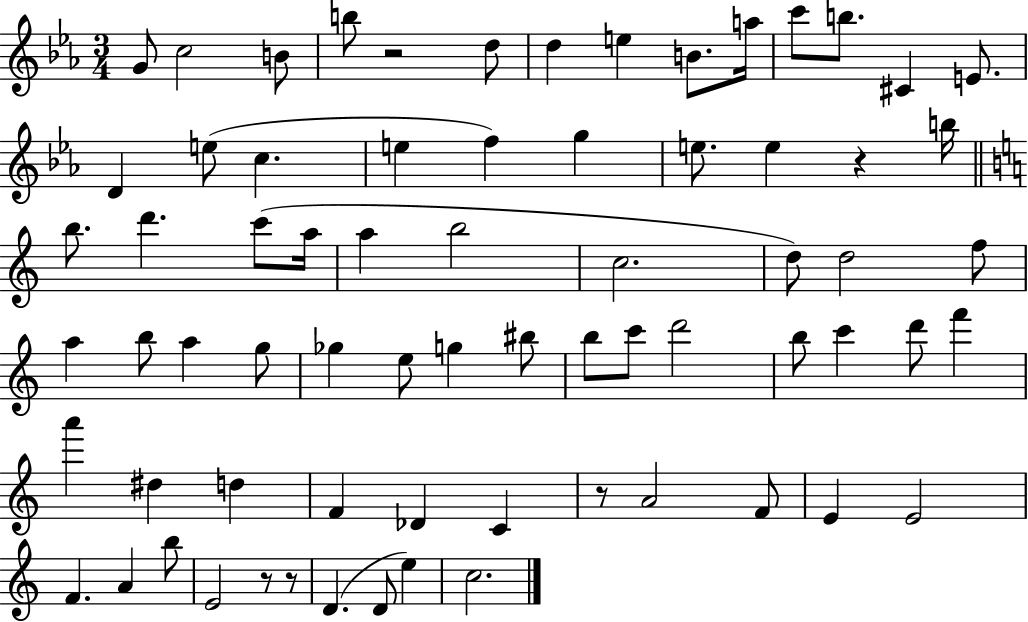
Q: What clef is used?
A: treble